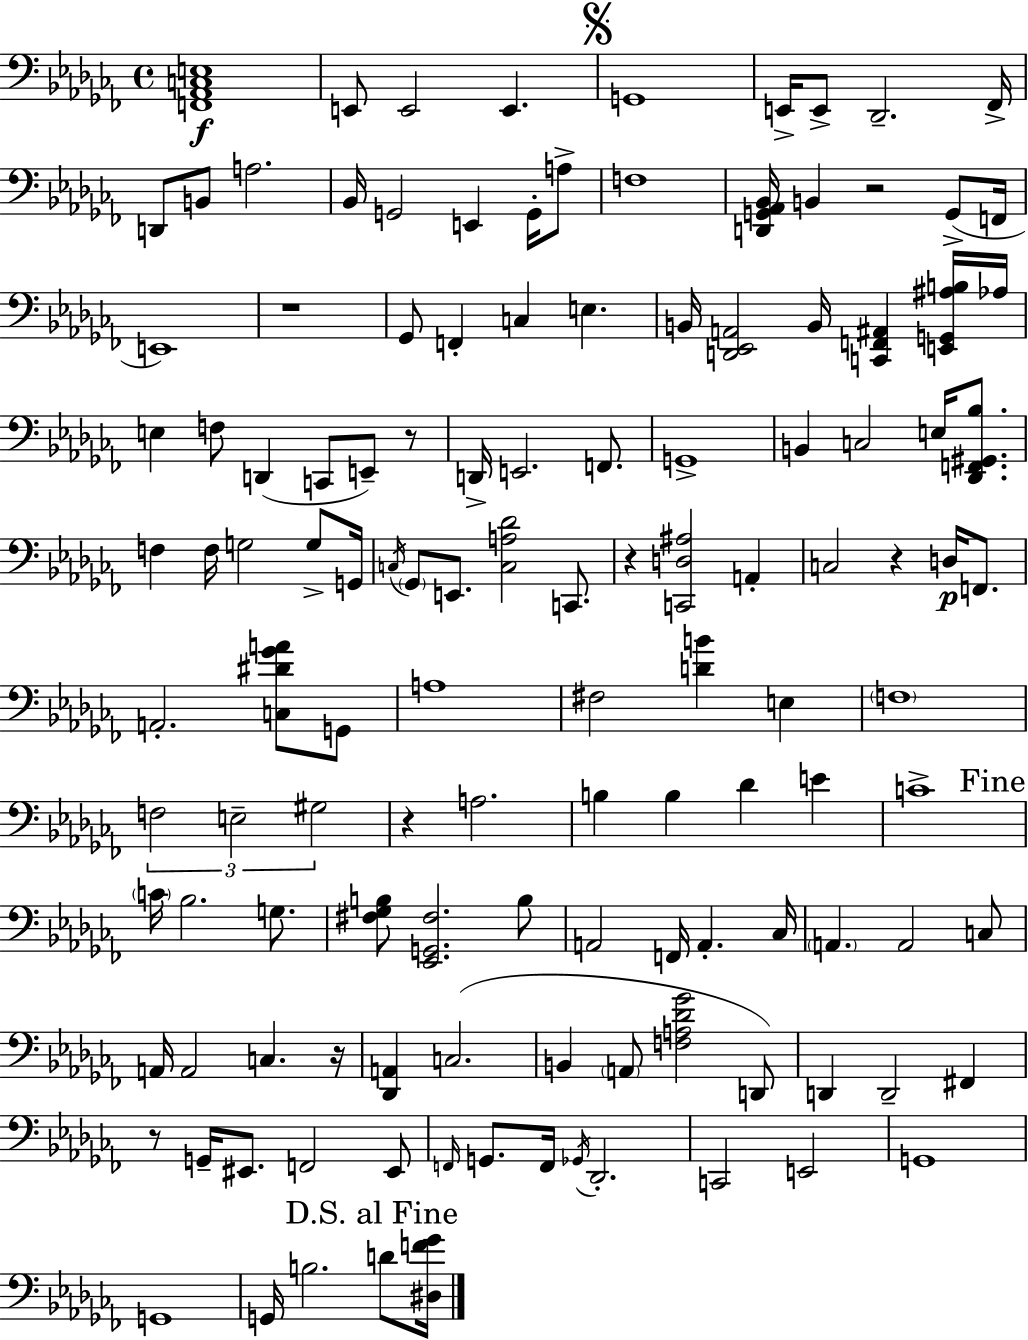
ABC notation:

X:1
T:
M:C
L:1/8
K:Abm clef=bass
!f![=F,,A,,=C,=E,]8 | =E,, =E,,4 =E,,3 !segno!| =G,,8 | !accent!=E,,/2 !accent!=E,, !tenuto!D,,6 !accent!F,,/2 |
=D,, =B,, =A,6 | B,,/2 =G,,4 =E,,2 .=G,,/2 !accent!=A, | =F,8 | [=D,,=G,,A,,B,,]/2 =B,,2 z4 (!accent!=G,, =F,,/2 |
=E,,8) | z8 | G,, .=F,,2 =C,2 =E,3 | =B,,/2 [=D,,E,,=A,,]4 =B,,/2 [=C,,=F,,^A,,]2 [=E,,=G,,^A,=B,]/2 _A,/2 |
=E,2 =F, (=D,,2 =C,, !tenuto!=E,,) z | !accent!=D,,/2 =E,,6 =F,,3/2 | !accent!=G,,8 | =B,,2 =C,4 =E,/2 [D,,=F,,^G,,_B,]3/2 |
=F,2 =F,/2 =G,4 !accent!=G, =G,,/2 | {/=C,/2} G,, =E,,3/2 [=C,=A,D]4 =C,,3/2 | z2 [=C,,=D,^A,]4 .=A,,2 | =C,4 z2 !p!=D,/2 =F,,3/2 |
.=A,,6 [=C,^DG=A] =G,, | =A,8 | ^F,4 [=D=B]2 =E,2 | =F,8 |
(3=F,4 !tenuto!=E,4 ^G,4 | z2 =A,6 | =B,2 =B,2 D2 =E2 | !accent!=C8 "^Fine"|
=C/2 B,6 =G,3/2 | [^F,G,=B,] [E,,=G,,^F,]6 =B, | =A,,4 =F,,/2 .=A,,3 C,/2 | =A,,3 =A,,4 =C, |
=A,,/2 =A,,4 =C,3 z/2 | [D,,=A,,]2 (=C,6 | =B,,2 =A,, [=F,=A,DG]4 =D,,) | =D,,2 !tenuto!=D,,4 ^F,,2 |
z !tenuto!=G,,/2 ^E,,3/2 =F,,4 ^E,, | {=F,,/2} =G,,3/2 =F,,/2 {/_G,,/2} .D,,6 | =C,,4 =E,,4 | =G,,8 |
=G,,8 | =G,,/2 =B,6 =D [^D,=F_G]/2 "^D.S. al Fine"|]